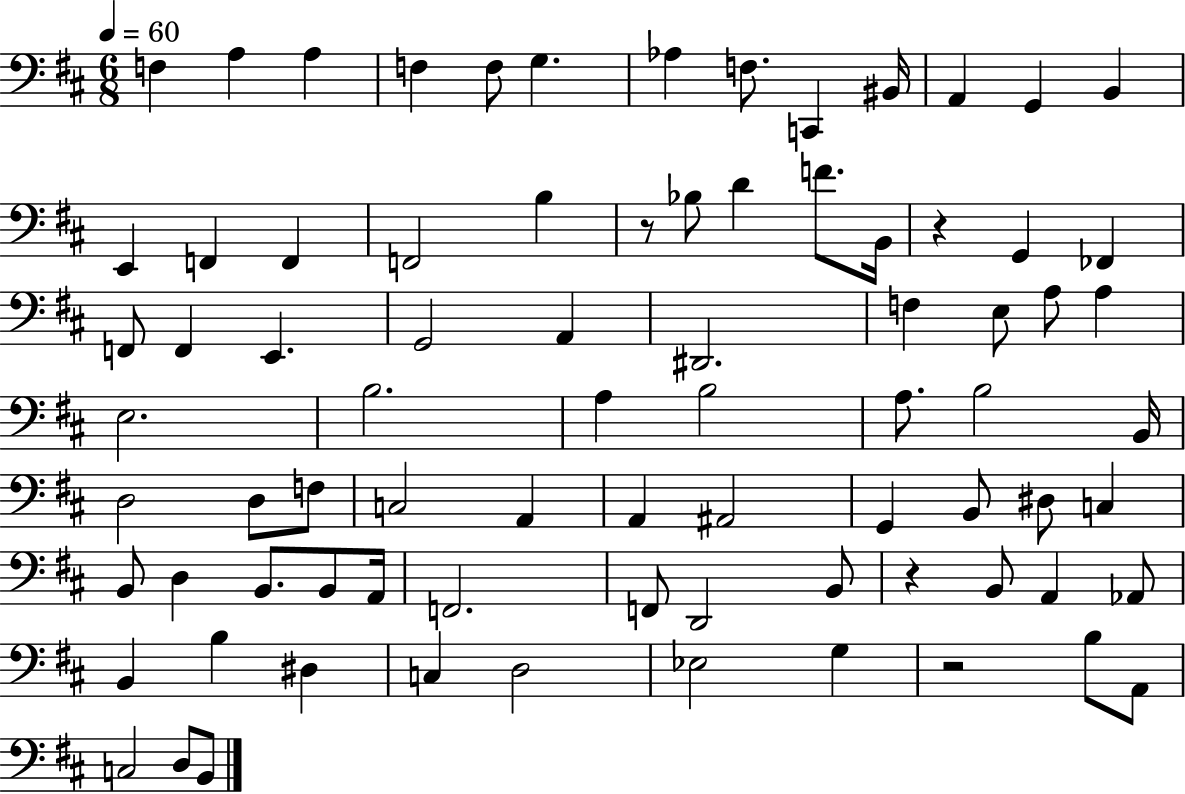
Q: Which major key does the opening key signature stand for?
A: D major